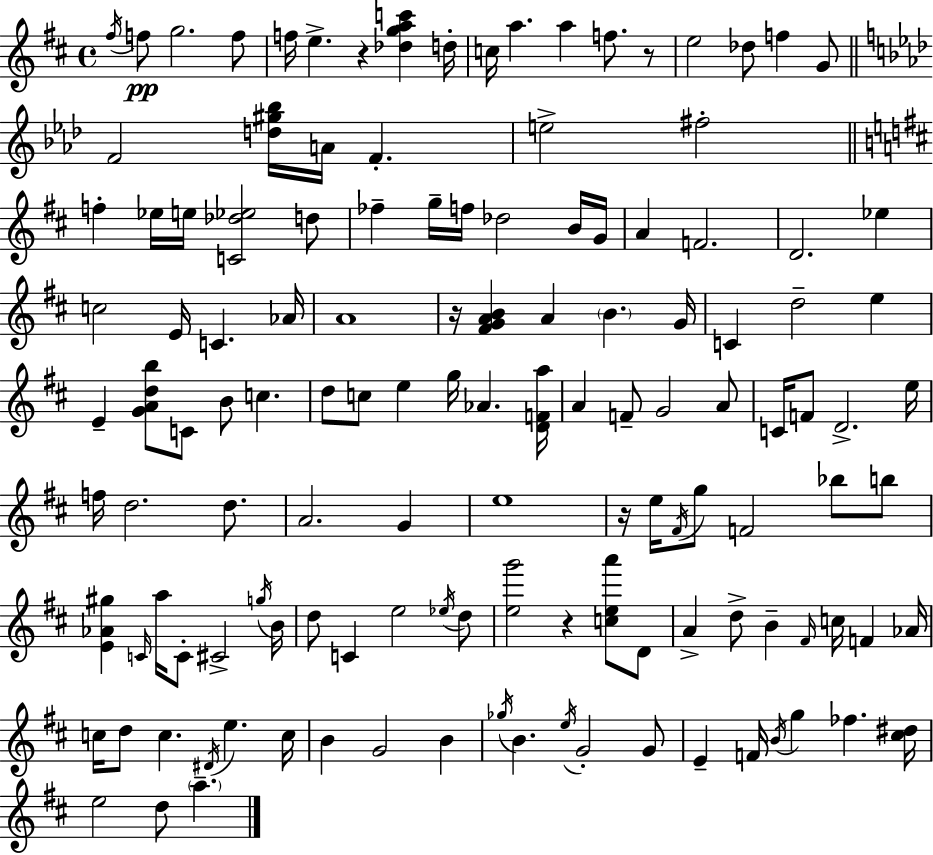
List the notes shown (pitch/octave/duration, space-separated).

{F#5/s} F5/e G5/h. F5/e F5/s E5/q. R/q [Db5,G5,A5,C6]/q D5/s C5/s A5/q. A5/q F5/e. R/e E5/h Db5/e F5/q G4/e F4/h [D5,G#5,Bb5]/s A4/s F4/q. E5/h F#5/h F5/q Eb5/s E5/s [C4,Db5,Eb5]/h D5/e Fb5/q G5/s F5/s Db5/h B4/s G4/s A4/q F4/h. D4/h. Eb5/q C5/h E4/s C4/q. Ab4/s A4/w R/s [F#4,G4,A4,B4]/q A4/q B4/q. G4/s C4/q D5/h E5/q E4/q [G4,A4,D5,B5]/e C4/e B4/e C5/q. D5/e C5/e E5/q G5/s Ab4/q. [D4,F4,A5]/s A4/q F4/e G4/h A4/e C4/s F4/e D4/h. E5/s F5/s D5/h. D5/e. A4/h. G4/q E5/w R/s E5/s {F#4/s} G5/e F4/h Bb5/e B5/e [E4,Ab4,G#5]/q {C4/s} A5/s C4/e C#4/h {G5/s} B4/s D5/e C4/q E5/h {Eb5/s} D5/e [E5,G6]/h R/q [C5,E5,A6]/e D4/e A4/q D5/e B4/q {F#4/s} C5/s F4/q Ab4/s C5/s D5/e C5/q. {D#4/s} E5/q. C5/s B4/q G4/h B4/q {Gb5/s} B4/q. {E5/s} G4/h G4/e E4/q F4/s {B4/s} G5/q Fb5/q. [C#5,D#5]/s E5/h D5/e A5/q.